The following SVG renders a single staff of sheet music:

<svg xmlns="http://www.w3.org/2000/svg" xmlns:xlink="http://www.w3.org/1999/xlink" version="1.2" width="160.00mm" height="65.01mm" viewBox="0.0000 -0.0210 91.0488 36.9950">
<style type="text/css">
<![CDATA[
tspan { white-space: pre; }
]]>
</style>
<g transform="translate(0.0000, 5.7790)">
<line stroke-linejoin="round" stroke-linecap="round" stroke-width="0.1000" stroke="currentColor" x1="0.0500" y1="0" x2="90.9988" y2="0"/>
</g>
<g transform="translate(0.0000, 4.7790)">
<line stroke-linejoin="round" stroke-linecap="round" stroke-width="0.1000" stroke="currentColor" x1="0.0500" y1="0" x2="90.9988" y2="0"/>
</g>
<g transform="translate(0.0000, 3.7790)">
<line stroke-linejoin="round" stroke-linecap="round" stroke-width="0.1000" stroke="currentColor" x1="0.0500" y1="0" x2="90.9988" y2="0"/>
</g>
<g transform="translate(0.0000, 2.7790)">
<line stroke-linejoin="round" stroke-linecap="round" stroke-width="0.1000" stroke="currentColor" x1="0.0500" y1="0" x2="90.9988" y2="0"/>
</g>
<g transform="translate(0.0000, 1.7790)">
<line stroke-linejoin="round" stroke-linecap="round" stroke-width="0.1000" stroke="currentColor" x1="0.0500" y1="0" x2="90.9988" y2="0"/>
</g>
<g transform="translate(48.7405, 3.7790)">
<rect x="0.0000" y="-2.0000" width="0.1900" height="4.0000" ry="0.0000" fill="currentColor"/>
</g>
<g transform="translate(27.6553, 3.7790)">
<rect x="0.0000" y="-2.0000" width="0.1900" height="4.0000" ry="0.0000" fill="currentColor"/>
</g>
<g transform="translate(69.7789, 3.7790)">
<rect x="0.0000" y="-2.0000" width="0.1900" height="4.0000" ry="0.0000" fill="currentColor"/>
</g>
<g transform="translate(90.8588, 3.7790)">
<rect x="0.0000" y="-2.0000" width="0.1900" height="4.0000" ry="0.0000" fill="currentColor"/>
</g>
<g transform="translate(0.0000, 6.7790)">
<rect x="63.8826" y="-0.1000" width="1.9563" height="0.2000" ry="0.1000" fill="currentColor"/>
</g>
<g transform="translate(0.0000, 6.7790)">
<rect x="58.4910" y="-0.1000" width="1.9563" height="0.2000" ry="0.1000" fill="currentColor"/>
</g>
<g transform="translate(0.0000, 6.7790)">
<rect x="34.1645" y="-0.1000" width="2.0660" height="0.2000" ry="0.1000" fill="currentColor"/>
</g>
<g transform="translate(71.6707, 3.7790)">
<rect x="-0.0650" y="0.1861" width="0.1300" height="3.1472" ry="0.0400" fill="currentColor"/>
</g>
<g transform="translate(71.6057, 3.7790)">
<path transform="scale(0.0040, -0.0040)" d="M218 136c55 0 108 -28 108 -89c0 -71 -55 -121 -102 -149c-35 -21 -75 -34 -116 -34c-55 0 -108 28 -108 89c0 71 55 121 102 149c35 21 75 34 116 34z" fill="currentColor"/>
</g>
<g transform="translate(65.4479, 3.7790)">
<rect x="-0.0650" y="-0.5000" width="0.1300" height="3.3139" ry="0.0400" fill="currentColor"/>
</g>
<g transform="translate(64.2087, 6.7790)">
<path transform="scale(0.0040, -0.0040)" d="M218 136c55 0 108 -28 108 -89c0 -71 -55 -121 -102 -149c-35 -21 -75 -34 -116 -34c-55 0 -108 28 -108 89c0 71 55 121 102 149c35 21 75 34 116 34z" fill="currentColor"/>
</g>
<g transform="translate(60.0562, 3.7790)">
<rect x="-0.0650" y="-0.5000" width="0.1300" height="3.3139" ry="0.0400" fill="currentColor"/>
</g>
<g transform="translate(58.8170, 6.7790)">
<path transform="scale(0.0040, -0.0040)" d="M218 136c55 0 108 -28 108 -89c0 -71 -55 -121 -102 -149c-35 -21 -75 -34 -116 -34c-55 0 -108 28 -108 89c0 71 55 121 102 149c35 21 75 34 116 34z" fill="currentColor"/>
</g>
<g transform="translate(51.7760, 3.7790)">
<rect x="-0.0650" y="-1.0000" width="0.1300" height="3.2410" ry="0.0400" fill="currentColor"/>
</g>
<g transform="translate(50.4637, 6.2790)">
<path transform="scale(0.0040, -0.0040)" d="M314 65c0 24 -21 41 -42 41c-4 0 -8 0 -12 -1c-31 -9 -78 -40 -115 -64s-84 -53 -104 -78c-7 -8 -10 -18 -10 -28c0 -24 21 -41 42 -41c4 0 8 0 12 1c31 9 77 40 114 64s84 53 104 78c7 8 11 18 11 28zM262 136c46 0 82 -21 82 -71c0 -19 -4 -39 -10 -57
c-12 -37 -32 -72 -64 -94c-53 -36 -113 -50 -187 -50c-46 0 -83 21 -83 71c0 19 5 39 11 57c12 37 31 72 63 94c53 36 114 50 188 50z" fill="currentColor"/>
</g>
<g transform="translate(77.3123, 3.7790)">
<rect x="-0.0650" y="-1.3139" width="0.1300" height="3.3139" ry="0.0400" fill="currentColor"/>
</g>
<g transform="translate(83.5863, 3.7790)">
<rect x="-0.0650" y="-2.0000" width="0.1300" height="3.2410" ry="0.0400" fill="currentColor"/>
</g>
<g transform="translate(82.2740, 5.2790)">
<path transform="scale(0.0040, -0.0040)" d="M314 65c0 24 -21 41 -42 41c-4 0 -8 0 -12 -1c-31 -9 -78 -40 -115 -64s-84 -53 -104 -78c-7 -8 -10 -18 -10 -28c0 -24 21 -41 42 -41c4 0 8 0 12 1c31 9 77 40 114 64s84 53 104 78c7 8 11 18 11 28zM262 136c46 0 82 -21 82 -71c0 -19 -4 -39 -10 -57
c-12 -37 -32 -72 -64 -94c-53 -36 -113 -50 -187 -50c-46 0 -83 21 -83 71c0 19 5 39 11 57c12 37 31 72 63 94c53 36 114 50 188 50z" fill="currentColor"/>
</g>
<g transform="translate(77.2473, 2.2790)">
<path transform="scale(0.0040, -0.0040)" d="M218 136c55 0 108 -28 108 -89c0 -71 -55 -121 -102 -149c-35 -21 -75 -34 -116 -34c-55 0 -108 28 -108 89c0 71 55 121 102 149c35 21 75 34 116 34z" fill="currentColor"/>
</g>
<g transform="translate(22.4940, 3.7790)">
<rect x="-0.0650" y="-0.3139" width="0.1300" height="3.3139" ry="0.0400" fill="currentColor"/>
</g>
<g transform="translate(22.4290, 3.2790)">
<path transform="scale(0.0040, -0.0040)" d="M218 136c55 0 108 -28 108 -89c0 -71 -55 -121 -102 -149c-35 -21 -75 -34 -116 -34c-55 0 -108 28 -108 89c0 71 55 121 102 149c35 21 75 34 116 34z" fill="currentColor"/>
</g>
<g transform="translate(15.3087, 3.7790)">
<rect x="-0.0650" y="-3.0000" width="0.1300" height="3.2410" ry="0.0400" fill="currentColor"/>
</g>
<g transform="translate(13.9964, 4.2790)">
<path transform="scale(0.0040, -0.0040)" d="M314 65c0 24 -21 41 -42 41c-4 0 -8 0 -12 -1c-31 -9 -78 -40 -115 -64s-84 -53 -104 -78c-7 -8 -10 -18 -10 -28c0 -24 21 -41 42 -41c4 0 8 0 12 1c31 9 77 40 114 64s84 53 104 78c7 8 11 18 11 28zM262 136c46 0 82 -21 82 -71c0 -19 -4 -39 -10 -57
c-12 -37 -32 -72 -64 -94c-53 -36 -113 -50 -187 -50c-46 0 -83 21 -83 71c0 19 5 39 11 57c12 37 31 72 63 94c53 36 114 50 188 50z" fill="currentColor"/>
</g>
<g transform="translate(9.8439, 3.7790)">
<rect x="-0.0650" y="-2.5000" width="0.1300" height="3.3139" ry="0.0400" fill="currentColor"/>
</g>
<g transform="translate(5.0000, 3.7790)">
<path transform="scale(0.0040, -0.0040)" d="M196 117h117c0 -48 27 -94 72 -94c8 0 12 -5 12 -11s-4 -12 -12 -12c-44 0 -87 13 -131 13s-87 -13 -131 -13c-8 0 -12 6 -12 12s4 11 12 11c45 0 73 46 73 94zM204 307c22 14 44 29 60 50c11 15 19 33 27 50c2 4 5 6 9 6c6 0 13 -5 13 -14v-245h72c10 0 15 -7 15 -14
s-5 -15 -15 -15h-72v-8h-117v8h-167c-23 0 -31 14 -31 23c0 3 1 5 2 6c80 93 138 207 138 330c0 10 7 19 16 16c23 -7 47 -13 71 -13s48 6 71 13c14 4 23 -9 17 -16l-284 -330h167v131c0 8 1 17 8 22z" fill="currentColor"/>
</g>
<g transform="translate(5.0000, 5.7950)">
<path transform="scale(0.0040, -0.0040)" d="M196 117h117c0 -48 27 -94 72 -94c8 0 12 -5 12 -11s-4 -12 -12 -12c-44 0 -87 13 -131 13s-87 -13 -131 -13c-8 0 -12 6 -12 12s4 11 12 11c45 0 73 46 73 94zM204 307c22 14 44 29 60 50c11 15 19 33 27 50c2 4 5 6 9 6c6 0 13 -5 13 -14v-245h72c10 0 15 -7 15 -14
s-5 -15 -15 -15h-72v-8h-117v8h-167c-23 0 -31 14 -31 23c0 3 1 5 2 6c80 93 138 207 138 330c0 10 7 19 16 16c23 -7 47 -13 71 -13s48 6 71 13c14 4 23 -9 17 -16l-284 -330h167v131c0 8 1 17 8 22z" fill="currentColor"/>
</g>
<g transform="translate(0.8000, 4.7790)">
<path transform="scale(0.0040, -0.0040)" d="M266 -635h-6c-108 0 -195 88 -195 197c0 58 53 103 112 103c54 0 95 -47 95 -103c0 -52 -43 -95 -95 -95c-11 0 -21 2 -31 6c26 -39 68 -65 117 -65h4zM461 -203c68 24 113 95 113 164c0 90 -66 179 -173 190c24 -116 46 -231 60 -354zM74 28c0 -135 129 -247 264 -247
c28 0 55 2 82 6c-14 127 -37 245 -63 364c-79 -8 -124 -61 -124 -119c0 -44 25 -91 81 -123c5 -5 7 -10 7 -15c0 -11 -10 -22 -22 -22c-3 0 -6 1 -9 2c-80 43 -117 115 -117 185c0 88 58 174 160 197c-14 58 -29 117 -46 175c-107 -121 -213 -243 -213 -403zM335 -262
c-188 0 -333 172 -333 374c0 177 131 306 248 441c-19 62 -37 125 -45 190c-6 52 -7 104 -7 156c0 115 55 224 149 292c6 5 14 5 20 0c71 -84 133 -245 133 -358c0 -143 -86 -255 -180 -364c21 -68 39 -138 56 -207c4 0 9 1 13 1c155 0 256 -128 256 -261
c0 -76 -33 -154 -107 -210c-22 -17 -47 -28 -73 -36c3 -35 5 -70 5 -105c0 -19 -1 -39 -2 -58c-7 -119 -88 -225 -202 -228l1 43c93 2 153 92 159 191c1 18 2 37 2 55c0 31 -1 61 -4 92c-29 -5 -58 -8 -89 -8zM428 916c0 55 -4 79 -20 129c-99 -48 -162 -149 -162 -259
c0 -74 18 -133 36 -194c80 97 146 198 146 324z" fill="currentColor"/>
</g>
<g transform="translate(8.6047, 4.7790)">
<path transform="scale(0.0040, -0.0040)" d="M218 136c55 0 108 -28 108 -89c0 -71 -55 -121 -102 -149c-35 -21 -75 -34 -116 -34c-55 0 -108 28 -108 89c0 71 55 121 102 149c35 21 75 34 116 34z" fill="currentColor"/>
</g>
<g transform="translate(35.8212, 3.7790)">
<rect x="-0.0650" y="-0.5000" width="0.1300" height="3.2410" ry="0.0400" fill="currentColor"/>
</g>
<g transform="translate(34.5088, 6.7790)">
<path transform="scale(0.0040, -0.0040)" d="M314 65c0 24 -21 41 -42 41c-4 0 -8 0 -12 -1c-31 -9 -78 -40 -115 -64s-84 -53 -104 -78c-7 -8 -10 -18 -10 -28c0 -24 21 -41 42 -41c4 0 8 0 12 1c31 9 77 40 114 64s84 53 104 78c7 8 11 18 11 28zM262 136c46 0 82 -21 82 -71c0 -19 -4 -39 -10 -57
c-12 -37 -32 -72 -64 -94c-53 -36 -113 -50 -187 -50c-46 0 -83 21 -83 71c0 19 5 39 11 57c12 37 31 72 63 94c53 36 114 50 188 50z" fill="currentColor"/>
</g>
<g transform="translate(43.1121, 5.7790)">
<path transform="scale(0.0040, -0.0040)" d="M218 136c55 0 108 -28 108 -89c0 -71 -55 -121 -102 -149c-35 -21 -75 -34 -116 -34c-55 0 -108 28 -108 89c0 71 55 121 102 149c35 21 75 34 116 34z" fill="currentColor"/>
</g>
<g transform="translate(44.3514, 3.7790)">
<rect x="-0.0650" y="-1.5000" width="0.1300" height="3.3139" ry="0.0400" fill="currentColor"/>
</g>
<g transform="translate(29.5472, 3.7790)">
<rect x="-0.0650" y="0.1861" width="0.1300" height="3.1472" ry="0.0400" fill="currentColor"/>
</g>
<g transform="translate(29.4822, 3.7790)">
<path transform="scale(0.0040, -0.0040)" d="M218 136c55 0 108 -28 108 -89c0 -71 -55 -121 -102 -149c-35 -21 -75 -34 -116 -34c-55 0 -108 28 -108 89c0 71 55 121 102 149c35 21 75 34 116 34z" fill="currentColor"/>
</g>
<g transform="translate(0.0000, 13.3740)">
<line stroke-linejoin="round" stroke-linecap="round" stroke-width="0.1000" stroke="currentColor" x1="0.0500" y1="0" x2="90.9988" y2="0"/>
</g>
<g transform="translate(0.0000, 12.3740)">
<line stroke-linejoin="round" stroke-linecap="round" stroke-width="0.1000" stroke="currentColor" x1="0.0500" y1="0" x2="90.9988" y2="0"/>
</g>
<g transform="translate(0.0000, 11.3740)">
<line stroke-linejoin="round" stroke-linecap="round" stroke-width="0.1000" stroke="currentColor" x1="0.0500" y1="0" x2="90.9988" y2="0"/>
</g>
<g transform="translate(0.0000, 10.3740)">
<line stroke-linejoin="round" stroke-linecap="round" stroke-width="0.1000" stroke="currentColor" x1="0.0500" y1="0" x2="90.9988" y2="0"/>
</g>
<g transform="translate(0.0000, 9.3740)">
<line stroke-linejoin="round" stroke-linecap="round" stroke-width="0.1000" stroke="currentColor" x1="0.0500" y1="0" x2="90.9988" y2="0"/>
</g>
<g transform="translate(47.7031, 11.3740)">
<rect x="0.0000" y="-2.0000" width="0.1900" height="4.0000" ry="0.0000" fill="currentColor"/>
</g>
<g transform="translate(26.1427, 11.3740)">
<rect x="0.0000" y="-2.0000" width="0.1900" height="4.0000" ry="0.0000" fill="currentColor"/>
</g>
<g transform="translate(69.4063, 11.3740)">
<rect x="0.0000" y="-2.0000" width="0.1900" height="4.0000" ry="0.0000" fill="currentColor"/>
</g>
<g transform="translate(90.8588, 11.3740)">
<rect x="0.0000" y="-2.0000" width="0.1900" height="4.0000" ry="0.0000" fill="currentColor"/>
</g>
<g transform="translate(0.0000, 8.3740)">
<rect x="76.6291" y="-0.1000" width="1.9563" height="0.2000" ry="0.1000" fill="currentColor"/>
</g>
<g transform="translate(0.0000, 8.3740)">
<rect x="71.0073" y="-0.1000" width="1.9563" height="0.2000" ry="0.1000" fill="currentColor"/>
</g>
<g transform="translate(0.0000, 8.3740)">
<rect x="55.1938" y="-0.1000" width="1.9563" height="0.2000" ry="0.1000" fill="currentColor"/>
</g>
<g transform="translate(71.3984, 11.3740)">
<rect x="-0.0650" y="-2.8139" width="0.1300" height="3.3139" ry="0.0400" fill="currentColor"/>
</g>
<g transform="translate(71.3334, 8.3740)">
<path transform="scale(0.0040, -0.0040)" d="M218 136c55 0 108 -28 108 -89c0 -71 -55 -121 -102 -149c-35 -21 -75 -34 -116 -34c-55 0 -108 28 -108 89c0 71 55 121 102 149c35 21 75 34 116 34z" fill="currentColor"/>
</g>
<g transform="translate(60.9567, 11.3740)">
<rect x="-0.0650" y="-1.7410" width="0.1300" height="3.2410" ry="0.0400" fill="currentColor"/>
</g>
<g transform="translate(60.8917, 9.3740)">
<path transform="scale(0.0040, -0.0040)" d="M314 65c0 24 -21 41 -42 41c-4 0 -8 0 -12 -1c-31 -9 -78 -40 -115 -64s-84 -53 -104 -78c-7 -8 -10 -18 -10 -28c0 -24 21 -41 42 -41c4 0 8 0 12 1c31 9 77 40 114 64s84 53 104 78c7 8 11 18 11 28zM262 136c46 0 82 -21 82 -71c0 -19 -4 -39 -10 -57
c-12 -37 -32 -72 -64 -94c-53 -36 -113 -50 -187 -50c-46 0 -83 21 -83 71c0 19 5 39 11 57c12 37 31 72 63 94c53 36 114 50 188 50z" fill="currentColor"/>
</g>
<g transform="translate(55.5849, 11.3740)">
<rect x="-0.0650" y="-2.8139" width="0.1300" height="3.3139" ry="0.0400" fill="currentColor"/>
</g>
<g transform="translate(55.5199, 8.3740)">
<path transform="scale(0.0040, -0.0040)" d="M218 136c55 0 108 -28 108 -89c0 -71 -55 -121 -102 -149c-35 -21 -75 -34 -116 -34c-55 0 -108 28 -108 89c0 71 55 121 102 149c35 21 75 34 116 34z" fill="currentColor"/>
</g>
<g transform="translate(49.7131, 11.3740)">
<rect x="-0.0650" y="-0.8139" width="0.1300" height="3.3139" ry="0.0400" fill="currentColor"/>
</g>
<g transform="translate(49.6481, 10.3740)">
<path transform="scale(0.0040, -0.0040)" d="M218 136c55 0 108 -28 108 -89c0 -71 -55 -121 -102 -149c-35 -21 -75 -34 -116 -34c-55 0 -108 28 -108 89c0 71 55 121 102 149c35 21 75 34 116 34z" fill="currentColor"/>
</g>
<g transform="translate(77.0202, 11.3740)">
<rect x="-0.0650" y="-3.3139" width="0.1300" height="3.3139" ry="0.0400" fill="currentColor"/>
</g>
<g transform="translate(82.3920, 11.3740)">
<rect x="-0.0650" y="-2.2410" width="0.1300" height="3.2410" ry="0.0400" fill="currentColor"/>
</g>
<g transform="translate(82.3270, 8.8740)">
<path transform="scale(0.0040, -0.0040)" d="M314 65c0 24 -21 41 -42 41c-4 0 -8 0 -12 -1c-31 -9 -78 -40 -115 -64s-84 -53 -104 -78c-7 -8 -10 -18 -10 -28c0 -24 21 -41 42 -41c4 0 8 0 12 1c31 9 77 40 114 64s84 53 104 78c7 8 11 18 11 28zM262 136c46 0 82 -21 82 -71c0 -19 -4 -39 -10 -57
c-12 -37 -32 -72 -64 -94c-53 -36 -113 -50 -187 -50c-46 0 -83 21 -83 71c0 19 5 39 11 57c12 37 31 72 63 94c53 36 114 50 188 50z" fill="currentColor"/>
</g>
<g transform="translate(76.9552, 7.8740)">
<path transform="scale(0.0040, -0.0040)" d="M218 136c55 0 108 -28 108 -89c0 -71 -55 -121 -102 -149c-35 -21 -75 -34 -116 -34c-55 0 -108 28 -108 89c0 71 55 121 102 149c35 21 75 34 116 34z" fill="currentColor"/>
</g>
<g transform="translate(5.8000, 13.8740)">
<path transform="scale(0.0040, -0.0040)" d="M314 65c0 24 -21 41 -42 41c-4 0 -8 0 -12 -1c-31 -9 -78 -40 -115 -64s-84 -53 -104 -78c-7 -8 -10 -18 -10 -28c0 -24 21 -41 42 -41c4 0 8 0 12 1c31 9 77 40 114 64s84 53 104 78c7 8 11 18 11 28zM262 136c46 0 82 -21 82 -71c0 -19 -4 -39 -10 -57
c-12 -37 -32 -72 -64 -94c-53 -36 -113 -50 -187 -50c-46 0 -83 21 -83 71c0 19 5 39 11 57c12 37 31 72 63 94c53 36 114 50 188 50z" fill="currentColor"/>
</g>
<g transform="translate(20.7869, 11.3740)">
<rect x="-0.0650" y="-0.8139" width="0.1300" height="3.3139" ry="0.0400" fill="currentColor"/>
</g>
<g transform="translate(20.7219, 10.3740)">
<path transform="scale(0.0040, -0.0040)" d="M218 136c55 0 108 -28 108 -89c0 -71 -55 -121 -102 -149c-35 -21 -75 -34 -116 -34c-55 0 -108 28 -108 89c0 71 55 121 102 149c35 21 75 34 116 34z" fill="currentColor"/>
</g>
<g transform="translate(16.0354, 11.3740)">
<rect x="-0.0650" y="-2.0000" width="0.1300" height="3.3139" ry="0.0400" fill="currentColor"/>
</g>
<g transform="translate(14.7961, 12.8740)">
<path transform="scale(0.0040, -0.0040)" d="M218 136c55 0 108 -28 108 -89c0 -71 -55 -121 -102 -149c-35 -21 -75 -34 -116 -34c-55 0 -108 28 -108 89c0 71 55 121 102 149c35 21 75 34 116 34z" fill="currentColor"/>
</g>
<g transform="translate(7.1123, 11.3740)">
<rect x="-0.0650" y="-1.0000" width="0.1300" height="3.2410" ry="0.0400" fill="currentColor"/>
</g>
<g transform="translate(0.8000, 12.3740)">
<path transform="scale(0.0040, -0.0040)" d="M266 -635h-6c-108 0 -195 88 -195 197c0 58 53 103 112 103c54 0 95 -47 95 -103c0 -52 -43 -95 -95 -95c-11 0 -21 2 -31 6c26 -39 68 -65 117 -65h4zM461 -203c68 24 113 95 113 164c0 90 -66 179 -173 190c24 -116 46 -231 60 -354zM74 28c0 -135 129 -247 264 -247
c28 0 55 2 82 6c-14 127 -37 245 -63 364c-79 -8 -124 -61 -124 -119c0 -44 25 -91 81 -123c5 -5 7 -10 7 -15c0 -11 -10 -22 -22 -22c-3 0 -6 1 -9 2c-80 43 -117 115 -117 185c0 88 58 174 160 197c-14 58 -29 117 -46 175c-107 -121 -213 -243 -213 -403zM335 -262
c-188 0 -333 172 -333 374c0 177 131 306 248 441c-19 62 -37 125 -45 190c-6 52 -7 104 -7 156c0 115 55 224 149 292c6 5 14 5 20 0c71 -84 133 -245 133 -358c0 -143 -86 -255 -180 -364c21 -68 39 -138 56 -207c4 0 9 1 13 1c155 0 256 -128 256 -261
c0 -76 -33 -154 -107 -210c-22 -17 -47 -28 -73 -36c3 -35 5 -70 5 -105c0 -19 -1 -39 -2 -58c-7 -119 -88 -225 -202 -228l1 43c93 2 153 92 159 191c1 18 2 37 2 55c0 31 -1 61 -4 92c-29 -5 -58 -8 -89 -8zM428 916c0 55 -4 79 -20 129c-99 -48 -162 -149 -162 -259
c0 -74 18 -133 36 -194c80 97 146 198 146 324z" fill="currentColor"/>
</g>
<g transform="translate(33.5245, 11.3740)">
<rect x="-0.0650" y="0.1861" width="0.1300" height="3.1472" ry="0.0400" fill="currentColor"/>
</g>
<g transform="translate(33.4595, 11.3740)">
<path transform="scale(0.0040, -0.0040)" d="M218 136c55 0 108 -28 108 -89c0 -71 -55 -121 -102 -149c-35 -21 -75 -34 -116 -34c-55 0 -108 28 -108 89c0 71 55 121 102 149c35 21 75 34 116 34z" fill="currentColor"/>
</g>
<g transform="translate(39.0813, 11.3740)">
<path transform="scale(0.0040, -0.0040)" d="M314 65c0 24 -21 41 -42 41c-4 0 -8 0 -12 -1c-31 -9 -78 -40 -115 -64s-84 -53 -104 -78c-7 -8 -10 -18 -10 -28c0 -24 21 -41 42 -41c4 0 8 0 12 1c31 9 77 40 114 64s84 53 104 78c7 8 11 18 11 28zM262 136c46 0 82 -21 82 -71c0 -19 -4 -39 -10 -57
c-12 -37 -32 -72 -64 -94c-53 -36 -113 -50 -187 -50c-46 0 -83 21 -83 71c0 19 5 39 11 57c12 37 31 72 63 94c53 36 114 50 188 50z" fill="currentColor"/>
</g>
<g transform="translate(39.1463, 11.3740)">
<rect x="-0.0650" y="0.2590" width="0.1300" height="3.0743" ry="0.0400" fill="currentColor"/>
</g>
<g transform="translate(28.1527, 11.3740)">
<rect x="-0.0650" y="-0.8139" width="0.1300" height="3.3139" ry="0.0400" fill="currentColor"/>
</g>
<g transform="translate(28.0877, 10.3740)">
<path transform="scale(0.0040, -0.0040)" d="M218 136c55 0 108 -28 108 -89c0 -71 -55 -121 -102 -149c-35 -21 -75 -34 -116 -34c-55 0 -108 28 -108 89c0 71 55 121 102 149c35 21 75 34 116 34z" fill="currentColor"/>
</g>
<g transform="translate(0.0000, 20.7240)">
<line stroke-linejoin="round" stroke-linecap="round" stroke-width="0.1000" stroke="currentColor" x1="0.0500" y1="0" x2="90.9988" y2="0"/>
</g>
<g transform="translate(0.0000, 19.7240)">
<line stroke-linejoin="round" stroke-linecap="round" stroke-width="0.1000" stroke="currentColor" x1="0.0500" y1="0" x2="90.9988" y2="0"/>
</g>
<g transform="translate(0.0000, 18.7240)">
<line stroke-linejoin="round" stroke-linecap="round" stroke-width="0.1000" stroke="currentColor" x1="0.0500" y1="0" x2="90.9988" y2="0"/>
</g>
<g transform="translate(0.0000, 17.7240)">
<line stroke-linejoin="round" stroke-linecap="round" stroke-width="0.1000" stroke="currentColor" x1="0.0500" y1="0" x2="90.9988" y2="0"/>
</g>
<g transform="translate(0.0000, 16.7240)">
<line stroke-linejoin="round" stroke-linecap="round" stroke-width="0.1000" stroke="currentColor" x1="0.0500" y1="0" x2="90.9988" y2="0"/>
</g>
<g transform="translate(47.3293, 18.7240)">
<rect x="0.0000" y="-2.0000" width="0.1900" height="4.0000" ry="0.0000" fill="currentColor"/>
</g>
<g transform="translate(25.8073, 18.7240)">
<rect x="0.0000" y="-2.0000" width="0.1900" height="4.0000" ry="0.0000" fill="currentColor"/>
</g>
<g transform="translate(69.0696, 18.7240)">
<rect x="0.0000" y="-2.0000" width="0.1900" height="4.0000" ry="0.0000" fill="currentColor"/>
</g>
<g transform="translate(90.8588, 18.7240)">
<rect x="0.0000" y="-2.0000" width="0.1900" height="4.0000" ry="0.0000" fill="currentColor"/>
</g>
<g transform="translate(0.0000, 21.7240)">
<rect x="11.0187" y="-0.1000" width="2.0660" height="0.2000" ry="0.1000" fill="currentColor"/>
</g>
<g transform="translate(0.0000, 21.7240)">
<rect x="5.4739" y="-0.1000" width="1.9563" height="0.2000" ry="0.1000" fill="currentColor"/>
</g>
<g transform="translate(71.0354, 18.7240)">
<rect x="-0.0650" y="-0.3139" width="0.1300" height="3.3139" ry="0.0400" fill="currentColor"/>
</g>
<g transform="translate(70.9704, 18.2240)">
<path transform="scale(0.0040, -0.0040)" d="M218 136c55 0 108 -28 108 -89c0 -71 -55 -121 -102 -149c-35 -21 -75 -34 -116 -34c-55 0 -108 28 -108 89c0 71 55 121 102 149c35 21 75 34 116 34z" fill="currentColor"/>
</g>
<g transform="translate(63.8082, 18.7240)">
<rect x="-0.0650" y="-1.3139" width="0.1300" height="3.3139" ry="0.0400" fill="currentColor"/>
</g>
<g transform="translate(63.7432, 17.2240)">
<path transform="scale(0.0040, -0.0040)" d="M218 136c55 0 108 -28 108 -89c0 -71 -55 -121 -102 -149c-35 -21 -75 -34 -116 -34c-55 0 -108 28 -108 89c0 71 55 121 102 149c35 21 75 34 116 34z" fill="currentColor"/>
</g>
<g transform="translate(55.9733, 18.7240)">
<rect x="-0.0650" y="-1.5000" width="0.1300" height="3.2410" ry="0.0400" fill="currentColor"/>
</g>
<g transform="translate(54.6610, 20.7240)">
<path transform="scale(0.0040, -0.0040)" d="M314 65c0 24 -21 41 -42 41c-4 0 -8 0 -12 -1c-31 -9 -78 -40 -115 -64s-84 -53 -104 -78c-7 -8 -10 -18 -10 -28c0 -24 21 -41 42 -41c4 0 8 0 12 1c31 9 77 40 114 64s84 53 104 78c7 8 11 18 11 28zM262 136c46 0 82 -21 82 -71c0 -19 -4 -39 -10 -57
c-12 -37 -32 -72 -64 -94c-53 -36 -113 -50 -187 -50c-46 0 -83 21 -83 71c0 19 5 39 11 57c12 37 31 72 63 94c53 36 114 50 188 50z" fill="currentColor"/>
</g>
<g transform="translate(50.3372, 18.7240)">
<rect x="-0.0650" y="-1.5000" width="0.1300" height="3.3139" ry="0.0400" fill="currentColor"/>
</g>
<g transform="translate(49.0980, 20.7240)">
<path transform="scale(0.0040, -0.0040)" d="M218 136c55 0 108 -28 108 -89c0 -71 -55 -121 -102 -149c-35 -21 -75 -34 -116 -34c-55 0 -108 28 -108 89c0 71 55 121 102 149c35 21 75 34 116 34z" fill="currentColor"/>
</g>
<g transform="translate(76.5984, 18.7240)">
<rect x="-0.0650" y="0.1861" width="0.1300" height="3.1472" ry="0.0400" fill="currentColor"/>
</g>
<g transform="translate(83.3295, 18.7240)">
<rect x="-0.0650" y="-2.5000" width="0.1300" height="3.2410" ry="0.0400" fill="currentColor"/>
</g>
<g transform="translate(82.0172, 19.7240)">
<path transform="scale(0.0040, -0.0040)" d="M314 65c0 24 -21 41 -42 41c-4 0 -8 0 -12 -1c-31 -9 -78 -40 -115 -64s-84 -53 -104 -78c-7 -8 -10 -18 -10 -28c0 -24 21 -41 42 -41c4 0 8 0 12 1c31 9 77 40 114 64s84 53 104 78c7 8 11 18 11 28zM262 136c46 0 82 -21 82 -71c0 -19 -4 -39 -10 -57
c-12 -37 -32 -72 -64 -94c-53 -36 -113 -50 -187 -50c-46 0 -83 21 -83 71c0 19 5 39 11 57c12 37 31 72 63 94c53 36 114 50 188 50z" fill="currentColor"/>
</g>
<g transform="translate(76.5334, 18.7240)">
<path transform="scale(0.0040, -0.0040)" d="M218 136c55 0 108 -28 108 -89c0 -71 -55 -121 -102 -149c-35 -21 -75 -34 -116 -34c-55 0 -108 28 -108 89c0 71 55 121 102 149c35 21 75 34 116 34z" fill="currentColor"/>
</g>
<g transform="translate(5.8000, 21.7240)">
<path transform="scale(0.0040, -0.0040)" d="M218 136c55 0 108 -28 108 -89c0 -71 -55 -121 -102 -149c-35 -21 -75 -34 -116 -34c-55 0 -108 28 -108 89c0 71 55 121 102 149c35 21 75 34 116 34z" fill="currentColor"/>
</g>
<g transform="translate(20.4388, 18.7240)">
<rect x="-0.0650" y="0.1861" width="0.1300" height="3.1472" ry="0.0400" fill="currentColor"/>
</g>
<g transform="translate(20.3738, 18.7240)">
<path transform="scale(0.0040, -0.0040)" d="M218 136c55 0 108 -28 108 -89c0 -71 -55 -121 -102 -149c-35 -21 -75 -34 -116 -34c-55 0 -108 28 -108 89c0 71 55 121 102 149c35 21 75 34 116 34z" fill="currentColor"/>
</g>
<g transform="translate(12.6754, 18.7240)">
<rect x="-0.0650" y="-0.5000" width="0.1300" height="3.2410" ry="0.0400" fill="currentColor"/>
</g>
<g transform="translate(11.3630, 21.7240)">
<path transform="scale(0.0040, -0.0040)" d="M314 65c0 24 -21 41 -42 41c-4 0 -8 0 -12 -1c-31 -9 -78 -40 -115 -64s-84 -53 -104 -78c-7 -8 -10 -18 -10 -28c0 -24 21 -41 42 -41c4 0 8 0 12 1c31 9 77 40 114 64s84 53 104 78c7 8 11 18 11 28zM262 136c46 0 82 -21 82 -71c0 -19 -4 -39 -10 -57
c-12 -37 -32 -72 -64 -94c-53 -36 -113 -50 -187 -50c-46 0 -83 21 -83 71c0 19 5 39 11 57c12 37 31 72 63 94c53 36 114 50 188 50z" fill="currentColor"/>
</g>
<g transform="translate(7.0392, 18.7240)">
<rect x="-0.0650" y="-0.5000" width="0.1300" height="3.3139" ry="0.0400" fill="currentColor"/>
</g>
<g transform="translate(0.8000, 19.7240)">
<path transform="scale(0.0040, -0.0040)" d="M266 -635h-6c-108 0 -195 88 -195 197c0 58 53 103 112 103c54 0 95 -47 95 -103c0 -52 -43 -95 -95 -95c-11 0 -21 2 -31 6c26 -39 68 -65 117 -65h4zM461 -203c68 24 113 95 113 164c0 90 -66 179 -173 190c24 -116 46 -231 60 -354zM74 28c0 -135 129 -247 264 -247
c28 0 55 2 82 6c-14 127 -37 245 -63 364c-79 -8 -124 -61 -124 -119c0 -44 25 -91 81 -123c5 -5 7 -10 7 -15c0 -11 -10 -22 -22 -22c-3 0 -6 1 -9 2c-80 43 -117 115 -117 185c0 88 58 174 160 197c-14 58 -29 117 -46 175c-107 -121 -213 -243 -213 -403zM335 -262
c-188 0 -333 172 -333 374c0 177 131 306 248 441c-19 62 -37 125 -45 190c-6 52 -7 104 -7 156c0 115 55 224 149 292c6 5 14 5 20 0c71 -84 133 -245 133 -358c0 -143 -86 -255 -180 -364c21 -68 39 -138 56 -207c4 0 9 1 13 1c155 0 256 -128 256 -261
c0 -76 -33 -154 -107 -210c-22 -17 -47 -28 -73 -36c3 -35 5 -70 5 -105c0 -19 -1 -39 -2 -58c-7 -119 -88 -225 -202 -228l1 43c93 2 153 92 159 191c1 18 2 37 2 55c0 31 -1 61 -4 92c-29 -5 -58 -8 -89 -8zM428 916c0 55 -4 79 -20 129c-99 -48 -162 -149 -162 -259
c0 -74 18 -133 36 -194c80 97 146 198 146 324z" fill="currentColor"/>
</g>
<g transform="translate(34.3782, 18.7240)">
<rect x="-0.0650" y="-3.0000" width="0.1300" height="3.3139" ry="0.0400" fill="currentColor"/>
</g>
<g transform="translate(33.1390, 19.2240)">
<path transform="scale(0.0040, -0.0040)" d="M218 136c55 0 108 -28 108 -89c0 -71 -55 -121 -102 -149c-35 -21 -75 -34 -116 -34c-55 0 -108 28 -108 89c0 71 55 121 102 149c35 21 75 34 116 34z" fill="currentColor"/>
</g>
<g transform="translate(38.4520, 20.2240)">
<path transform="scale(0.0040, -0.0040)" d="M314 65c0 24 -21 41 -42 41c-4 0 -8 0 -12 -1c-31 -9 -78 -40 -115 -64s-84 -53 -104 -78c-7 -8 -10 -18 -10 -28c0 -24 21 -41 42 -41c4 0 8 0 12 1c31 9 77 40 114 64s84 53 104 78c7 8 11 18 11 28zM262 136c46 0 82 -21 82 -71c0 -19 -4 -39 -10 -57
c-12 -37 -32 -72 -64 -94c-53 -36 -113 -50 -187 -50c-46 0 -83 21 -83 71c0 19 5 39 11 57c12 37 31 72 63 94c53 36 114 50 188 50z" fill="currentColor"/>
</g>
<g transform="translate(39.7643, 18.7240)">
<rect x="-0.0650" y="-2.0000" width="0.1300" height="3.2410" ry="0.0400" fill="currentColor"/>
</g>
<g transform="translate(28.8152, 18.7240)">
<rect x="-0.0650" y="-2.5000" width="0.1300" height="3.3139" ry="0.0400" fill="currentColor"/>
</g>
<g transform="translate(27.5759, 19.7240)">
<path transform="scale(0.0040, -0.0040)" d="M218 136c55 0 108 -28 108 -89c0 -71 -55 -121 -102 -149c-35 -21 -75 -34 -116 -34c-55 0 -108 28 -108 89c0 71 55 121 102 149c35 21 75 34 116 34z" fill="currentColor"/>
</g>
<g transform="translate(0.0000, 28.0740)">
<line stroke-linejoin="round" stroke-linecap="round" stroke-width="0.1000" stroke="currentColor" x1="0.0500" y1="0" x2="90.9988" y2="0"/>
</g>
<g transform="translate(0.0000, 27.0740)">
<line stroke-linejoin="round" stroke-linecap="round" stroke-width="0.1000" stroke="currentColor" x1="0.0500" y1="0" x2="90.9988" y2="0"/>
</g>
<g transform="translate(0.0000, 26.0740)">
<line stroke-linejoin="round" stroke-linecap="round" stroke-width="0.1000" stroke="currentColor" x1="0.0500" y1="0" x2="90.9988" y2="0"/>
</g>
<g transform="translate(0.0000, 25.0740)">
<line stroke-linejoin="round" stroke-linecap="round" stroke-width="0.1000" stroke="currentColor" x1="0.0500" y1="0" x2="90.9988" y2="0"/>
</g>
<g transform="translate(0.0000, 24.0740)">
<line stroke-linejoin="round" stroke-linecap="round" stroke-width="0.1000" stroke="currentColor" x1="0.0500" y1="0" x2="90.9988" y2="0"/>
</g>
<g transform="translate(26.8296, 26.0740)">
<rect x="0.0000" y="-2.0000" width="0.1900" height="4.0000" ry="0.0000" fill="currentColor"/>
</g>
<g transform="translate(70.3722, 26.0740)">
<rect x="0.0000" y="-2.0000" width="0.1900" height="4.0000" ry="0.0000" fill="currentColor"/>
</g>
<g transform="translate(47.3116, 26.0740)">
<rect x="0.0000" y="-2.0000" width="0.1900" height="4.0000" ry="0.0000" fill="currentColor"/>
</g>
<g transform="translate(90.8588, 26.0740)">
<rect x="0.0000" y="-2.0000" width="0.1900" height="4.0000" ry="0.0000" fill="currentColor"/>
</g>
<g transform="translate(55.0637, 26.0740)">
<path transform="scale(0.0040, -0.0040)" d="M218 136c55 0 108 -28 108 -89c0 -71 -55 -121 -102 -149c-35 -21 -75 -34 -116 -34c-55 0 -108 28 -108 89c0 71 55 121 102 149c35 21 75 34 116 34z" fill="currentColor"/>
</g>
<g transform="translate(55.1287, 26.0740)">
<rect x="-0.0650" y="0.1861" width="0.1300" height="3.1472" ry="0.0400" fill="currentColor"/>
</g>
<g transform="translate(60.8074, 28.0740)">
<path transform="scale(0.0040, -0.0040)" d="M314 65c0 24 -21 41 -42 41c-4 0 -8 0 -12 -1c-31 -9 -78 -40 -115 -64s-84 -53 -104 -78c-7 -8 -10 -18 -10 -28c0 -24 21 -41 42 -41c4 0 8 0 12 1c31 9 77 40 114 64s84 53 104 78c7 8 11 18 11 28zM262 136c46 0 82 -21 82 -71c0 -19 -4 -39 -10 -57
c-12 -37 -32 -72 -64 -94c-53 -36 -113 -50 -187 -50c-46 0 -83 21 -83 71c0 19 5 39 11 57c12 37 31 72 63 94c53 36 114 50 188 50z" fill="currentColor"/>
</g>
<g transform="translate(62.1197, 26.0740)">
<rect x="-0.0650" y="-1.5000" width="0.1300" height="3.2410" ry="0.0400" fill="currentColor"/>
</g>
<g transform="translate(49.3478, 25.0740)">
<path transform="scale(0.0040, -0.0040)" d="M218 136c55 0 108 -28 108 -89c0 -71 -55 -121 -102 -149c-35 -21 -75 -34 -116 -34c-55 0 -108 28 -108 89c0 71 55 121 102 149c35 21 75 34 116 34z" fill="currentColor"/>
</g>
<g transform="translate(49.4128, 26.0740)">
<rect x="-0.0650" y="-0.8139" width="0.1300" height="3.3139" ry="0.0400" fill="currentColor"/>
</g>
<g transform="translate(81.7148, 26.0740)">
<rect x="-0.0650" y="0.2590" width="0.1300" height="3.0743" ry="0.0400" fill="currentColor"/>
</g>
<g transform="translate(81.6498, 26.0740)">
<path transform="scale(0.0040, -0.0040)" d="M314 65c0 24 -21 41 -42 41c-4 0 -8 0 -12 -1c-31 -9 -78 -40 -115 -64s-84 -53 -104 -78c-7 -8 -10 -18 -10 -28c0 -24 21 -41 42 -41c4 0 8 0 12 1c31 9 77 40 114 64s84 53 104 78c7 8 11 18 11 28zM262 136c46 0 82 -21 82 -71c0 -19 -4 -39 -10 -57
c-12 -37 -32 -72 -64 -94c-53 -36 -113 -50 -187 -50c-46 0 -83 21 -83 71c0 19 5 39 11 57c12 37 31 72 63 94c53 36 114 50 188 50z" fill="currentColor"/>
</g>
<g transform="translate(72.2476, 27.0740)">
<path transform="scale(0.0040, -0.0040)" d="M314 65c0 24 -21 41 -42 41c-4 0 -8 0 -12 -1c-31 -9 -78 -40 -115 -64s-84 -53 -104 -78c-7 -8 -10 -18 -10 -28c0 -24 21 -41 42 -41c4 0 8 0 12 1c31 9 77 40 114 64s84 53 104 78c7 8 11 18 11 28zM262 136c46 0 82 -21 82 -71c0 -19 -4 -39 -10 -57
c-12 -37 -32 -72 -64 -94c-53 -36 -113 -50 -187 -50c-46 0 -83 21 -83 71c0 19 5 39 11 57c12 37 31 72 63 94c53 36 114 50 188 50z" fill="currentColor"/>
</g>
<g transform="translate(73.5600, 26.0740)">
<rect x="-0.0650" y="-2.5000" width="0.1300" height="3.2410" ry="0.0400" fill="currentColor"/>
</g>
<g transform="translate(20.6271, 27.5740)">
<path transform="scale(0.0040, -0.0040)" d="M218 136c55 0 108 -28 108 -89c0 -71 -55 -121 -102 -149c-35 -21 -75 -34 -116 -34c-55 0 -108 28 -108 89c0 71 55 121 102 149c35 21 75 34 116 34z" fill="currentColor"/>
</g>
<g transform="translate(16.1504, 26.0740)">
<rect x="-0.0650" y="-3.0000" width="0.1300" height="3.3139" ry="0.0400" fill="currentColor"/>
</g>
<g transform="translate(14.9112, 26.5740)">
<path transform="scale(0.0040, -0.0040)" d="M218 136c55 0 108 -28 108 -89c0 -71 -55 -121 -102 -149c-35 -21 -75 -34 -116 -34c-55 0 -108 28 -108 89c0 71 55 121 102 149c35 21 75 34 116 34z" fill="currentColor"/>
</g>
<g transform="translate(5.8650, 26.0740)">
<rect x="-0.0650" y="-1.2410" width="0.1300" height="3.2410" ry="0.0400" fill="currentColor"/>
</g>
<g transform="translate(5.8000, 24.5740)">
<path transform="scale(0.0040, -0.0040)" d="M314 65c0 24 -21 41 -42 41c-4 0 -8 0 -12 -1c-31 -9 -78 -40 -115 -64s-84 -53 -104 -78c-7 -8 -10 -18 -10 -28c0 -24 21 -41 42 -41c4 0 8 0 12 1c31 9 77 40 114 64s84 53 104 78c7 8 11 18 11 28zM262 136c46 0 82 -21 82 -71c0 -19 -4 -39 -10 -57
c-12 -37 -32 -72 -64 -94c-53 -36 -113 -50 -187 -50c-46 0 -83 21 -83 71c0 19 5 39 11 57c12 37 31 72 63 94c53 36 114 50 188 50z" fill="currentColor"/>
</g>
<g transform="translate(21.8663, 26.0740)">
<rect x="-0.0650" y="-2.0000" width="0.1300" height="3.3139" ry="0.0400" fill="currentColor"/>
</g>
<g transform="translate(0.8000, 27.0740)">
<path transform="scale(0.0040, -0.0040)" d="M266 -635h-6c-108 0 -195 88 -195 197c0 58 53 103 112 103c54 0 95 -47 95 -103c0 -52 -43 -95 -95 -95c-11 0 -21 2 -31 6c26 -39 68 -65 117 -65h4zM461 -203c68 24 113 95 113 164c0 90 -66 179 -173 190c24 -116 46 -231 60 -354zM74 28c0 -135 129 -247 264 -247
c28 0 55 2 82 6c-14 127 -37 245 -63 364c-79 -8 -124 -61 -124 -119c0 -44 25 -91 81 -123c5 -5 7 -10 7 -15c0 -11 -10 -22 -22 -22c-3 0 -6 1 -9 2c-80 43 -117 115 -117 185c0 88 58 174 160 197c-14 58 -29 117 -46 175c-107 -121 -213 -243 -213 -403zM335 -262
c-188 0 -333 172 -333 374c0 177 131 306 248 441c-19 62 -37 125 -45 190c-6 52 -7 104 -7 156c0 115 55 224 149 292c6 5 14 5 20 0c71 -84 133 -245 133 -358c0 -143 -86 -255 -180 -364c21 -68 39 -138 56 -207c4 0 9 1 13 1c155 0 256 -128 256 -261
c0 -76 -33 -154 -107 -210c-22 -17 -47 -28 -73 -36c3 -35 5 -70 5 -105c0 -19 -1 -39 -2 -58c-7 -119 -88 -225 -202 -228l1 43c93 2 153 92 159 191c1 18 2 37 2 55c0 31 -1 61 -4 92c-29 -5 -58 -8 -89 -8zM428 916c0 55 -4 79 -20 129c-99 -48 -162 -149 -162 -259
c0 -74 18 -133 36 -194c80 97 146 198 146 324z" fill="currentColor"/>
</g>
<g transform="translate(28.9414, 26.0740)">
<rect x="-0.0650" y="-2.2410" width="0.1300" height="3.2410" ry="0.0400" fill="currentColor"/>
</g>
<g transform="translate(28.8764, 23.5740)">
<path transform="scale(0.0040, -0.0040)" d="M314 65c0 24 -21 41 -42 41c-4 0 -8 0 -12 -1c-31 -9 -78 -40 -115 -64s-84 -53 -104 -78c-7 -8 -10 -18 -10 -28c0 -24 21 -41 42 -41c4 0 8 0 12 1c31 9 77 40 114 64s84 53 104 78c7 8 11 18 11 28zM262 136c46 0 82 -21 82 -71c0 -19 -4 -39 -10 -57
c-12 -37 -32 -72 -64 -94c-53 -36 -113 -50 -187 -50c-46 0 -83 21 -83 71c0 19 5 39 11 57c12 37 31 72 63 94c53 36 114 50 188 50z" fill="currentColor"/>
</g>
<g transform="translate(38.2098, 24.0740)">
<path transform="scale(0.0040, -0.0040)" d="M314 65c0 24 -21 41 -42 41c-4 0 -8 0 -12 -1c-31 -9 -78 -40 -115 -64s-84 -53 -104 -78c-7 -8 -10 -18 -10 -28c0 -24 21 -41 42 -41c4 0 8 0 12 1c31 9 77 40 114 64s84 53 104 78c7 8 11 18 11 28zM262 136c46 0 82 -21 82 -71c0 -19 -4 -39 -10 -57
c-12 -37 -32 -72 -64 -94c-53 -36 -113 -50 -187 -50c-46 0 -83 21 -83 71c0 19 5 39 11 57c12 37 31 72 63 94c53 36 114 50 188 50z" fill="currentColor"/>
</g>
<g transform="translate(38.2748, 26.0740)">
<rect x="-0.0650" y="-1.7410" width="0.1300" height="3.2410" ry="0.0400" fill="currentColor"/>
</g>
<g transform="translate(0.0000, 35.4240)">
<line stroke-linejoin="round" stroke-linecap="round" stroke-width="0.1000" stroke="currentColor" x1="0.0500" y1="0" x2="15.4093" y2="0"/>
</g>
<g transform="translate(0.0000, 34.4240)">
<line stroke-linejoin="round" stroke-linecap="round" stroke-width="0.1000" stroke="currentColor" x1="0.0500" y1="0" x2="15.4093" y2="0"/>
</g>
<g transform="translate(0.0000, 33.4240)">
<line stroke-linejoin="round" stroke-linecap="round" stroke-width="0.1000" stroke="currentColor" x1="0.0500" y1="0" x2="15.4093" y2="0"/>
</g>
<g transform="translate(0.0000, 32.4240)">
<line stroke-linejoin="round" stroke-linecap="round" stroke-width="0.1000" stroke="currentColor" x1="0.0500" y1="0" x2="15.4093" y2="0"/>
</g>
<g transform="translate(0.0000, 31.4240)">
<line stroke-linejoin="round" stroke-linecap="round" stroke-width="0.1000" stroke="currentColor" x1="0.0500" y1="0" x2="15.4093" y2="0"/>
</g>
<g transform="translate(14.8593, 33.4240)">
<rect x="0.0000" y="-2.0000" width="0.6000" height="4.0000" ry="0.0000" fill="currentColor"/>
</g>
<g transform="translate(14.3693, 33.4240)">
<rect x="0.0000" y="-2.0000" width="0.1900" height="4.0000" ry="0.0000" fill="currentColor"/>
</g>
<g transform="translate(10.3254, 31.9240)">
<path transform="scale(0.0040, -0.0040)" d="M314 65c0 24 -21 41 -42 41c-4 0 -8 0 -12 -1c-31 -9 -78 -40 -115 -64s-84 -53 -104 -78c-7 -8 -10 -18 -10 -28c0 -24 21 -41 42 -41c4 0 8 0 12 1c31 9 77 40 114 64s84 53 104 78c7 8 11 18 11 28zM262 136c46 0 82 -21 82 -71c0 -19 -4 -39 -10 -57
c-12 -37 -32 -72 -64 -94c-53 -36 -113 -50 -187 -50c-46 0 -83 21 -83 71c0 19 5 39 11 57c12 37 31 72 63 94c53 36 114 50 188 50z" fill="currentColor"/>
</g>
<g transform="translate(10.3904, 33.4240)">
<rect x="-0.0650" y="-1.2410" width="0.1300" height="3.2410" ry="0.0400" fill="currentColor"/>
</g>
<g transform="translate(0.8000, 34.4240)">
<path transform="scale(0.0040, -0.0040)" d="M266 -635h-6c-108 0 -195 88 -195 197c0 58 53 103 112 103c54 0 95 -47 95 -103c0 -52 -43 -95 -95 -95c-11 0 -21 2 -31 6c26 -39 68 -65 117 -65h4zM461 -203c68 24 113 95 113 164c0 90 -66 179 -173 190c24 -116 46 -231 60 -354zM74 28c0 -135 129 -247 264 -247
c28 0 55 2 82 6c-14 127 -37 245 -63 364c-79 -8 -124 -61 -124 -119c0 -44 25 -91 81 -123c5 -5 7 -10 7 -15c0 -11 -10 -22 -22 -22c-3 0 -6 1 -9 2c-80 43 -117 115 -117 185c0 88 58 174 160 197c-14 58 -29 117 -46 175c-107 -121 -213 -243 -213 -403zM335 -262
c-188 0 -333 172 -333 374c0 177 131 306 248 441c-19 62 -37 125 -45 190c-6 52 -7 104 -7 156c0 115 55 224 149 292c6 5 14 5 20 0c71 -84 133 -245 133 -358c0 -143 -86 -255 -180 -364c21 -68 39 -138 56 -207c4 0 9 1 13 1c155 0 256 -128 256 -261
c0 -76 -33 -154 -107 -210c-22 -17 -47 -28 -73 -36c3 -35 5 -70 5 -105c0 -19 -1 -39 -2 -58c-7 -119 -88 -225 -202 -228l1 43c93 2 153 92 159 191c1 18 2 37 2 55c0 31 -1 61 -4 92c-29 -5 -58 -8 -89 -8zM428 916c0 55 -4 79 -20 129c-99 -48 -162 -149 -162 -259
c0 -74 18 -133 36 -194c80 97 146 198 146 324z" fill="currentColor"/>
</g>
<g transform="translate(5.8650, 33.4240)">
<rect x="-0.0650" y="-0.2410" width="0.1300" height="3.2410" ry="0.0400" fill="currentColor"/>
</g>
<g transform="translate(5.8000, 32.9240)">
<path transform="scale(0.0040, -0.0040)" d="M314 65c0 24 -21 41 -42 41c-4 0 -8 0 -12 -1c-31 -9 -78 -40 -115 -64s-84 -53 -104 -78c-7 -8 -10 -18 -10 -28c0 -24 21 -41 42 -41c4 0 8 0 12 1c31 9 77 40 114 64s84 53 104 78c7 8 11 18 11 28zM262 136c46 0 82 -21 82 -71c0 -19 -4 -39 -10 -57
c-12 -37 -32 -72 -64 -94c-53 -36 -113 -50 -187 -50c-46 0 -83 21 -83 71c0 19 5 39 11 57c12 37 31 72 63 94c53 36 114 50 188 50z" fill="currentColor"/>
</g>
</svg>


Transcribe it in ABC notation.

X:1
T:
M:4/4
L:1/8
K:C
G2 A4 c2 | B2 C4 E2 | D4 C2 C2 | B2 e2 F4 |
D4 F2 d2 | d2 B2 B4 | d2 a2 f4 | a2 b2 g4 |
C2 C4 B2 | G2 A2 F4 | E2 E4 e2 | c2 B2 G4 |
e4 A2 F2 | g4 f4 | d2 B2 E4 | G4 B4 |
c4 e4 |]